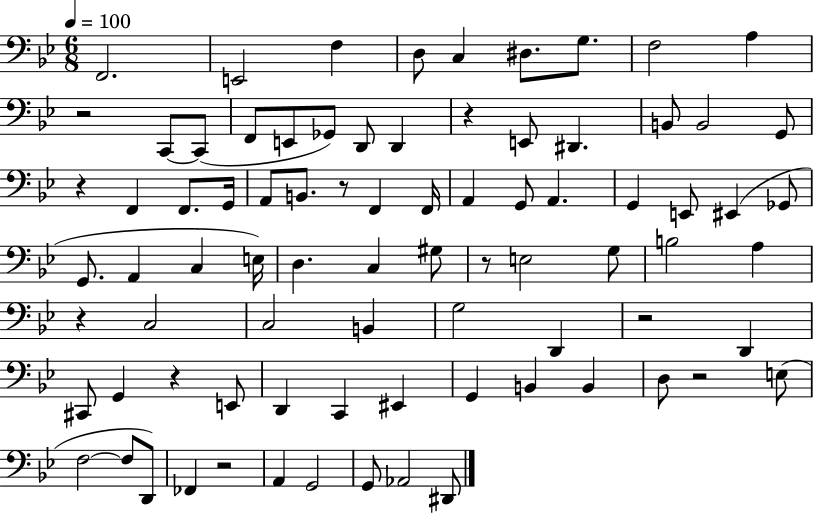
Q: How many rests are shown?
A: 10